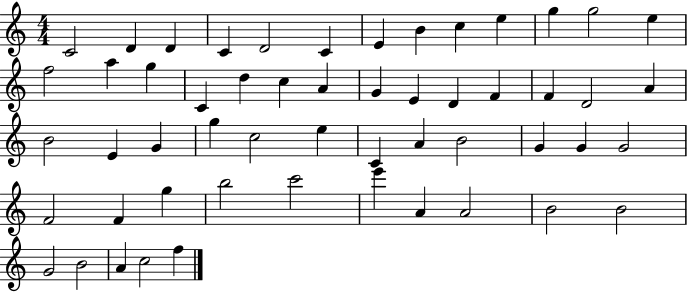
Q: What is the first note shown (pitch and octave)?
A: C4